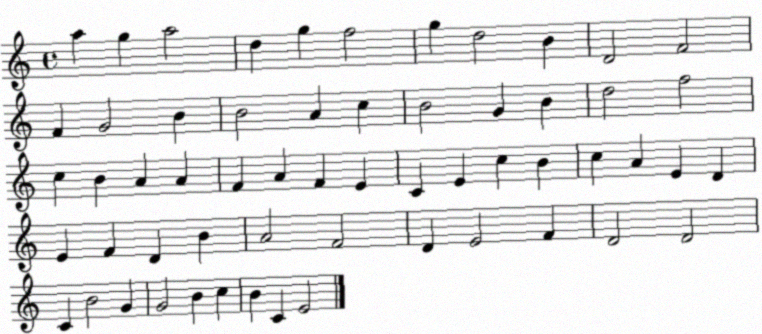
X:1
T:
M:C
L:1/8
K:C
a2 g2 a4 | d2 g2 f4 | g2 d4 B2 | D4 F4 |
F2 G4 B2 | B4 A2 c2 | B4 G2 B2 | d4 f4 |
c2 B2 A2 A2 | F2 A2 F2 E2 | C2 E2 c2 B2 | c2 A2 E2 D2 |
E2 F2 D2 B2 | A4 F4 | D2 E4 F2 | D4 D4 |
C2 B4 G2 | G4 B2 c2 | B2 C2 E4 |]